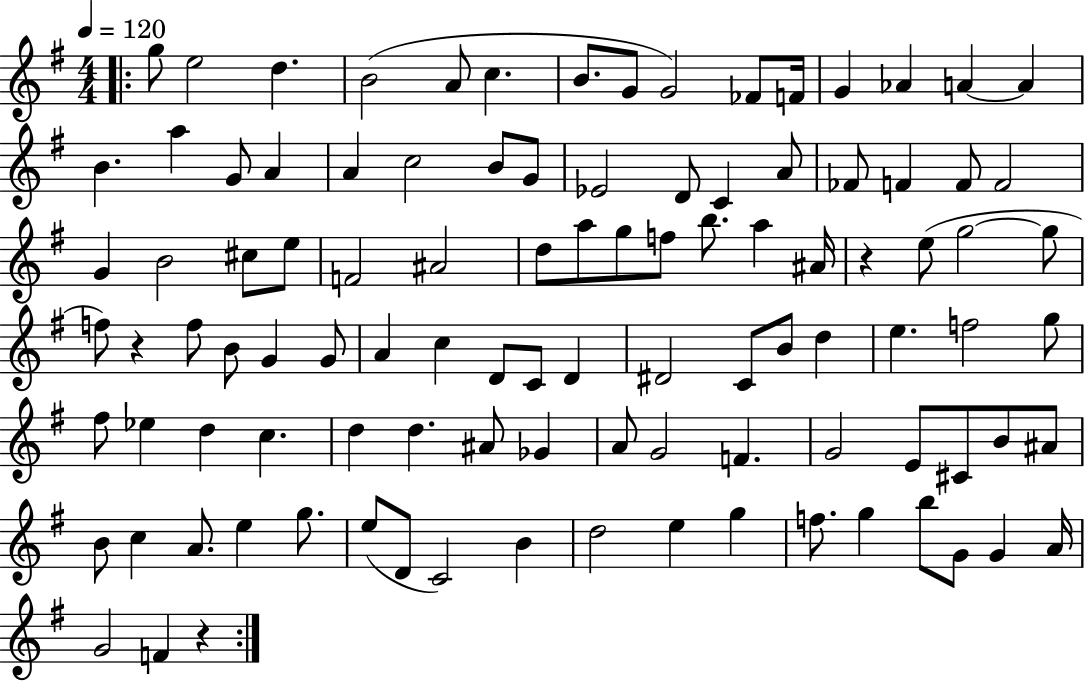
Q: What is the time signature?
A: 4/4